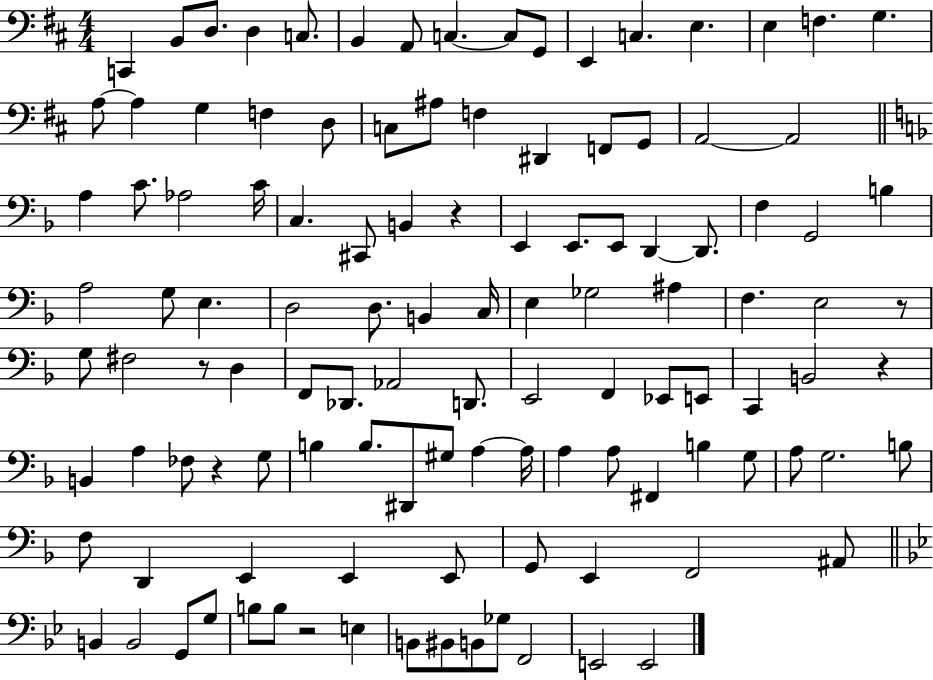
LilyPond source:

{
  \clef bass
  \numericTimeSignature
  \time 4/4
  \key d \major
  c,4 b,8 d8. d4 c8. | b,4 a,8 c4.~ c8 g,8 | e,4 c4. e4. | e4 f4. g4. | \break a8~ a4 g4 f4 d8 | c8 ais8 f4 dis,4 f,8 g,8 | a,2~ a,2 | \bar "||" \break \key f \major a4 c'8. aes2 c'16 | c4. cis,8 b,4 r4 | e,4 e,8. e,8 d,4~ d,8. | f4 g,2 b4 | \break a2 g8 e4. | d2 d8. b,4 c16 | e4 ges2 ais4 | f4. e2 r8 | \break g8 fis2 r8 d4 | f,8 des,8. aes,2 d,8. | e,2 f,4 ees,8 e,8 | c,4 b,2 r4 | \break b,4 a4 fes8 r4 g8 | b4 b8. dis,8 gis8 a4~ a16 | a4 a8 fis,4 b4 g8 | a8 g2. b8 | \break f8 d,4 e,4 e,4 e,8 | g,8 e,4 f,2 ais,8 | \bar "||" \break \key bes \major b,4 b,2 g,8 g8 | b8 b8 r2 e4 | b,8 bis,8 b,8 ges8 f,2 | e,2 e,2 | \break \bar "|."
}